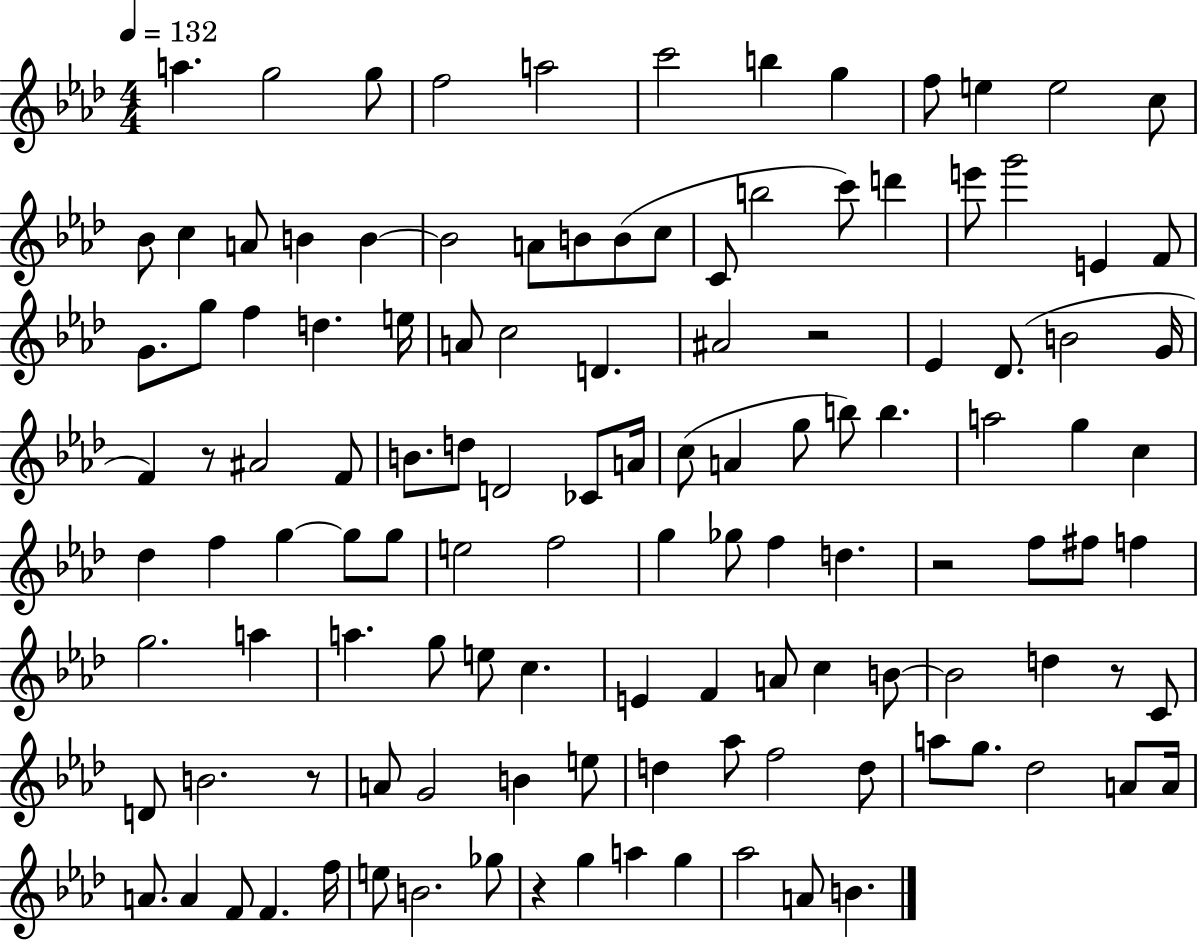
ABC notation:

X:1
T:
M:4/4
L:1/8
Q:1/4=132
K:Ab
=a3 g4 g | f4 =a4 | c'4 =b2 g2 | f =e2 =e4 c |
B c2 =A =B2 =B2- | =B4 =A =B (=B c | C =b4 c') =d'2 | =e' g'4 =E2 F |
G3/2 g f2 =d3 =e/2 | =A c4 =D3 | ^A4 z4 | E2 (D3/2 =B4 G/2 |
F2) z ^A4 F | =B3/2 =d =D4 _C =A/2 | (c =A2 g =b) =b3 | =a4 g2 c2 |
d2 f2 g2- g g | =e4 f4 | g2 _g f2 =d3 | z4 f ^f =f2 |
g6 =a2 | =a3 g =e c3 | =E2 F2 =A c2 =B- | =B4 =d2 z C |
=D =B6 z | =A G4 =B2 =e | =d2 a f4 =d | =a g3/2 d4 =A =A/2 |
=A3/2 =A2 F F3 f/2 | =e =B6 _g | z2 g2 =a2 g2 | a4 =A =B3 |]